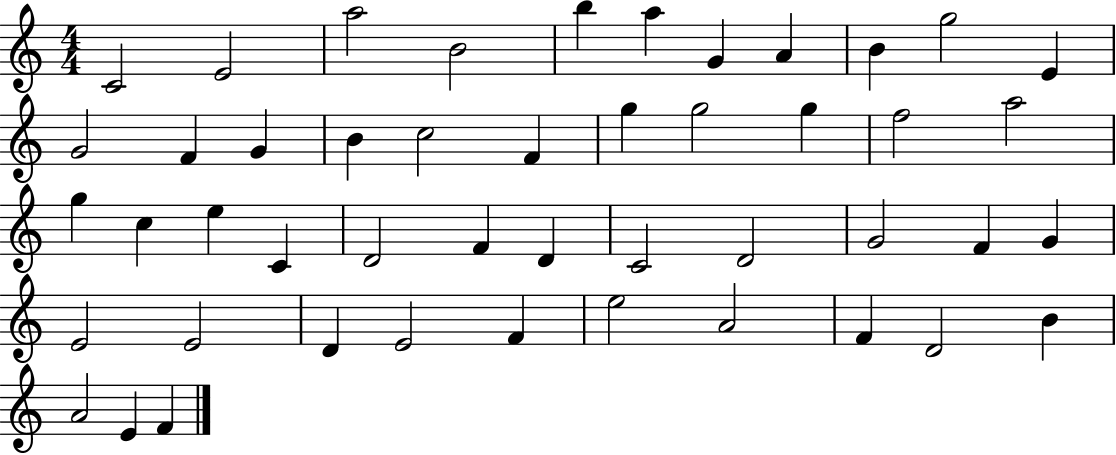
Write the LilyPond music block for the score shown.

{
  \clef treble
  \numericTimeSignature
  \time 4/4
  \key c \major
  c'2 e'2 | a''2 b'2 | b''4 a''4 g'4 a'4 | b'4 g''2 e'4 | \break g'2 f'4 g'4 | b'4 c''2 f'4 | g''4 g''2 g''4 | f''2 a''2 | \break g''4 c''4 e''4 c'4 | d'2 f'4 d'4 | c'2 d'2 | g'2 f'4 g'4 | \break e'2 e'2 | d'4 e'2 f'4 | e''2 a'2 | f'4 d'2 b'4 | \break a'2 e'4 f'4 | \bar "|."
}